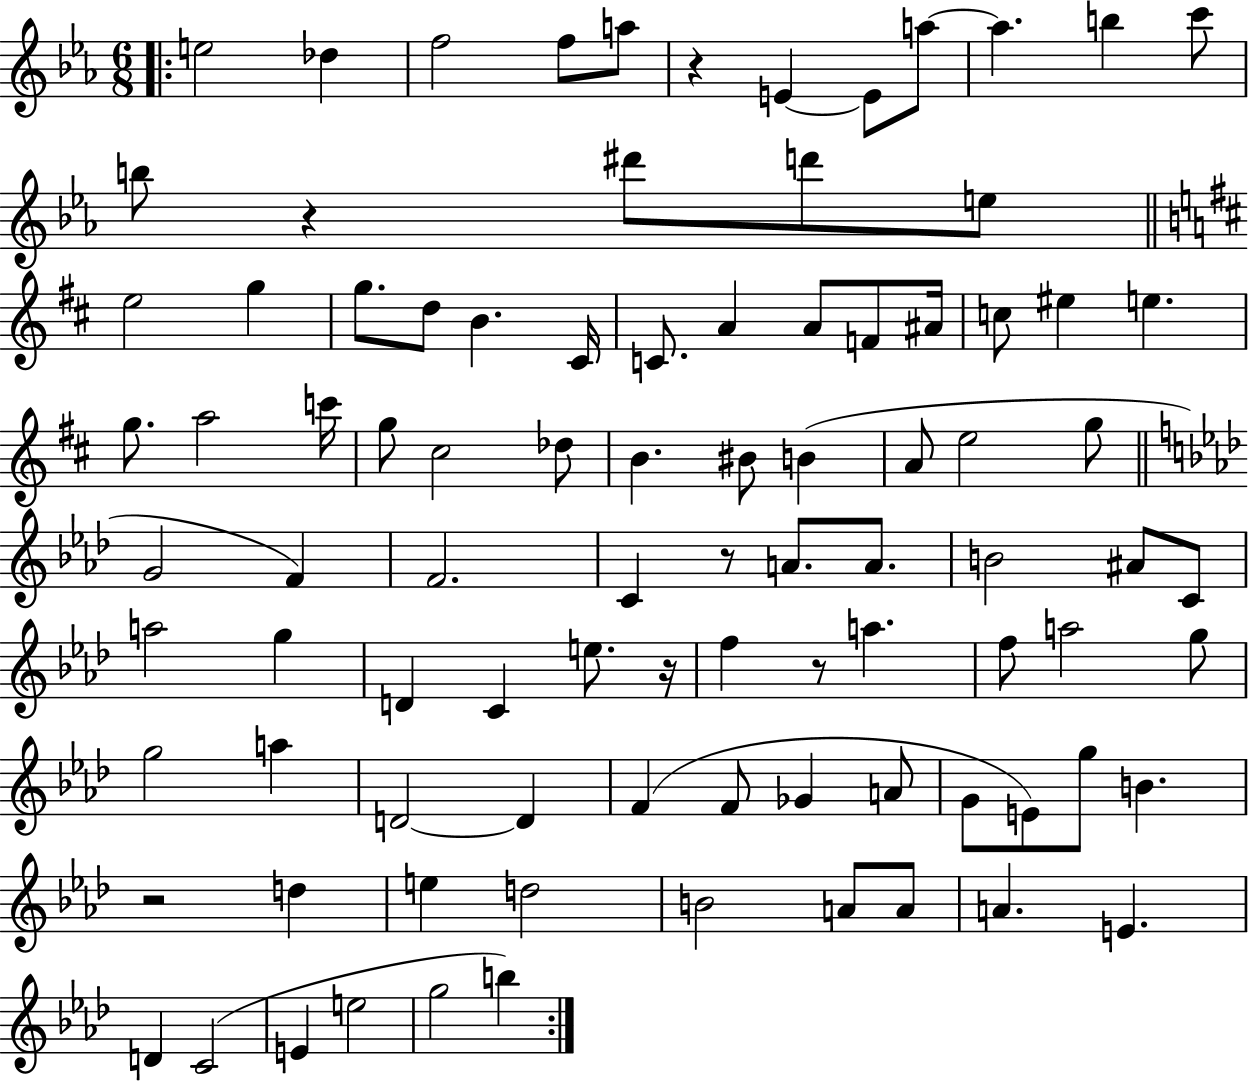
E5/h Db5/q F5/h F5/e A5/e R/q E4/q E4/e A5/e A5/q. B5/q C6/e B5/e R/q D#6/e D6/e E5/e E5/h G5/q G5/e. D5/e B4/q. C#4/s C4/e. A4/q A4/e F4/e A#4/s C5/e E#5/q E5/q. G5/e. A5/h C6/s G5/e C#5/h Db5/e B4/q. B#4/e B4/q A4/e E5/h G5/e G4/h F4/q F4/h. C4/q R/e A4/e. A4/e. B4/h A#4/e C4/e A5/h G5/q D4/q C4/q E5/e. R/s F5/q R/e A5/q. F5/e A5/h G5/e G5/h A5/q D4/h D4/q F4/q F4/e Gb4/q A4/e G4/e E4/e G5/e B4/q. R/h D5/q E5/q D5/h B4/h A4/e A4/e A4/q. E4/q. D4/q C4/h E4/q E5/h G5/h B5/q